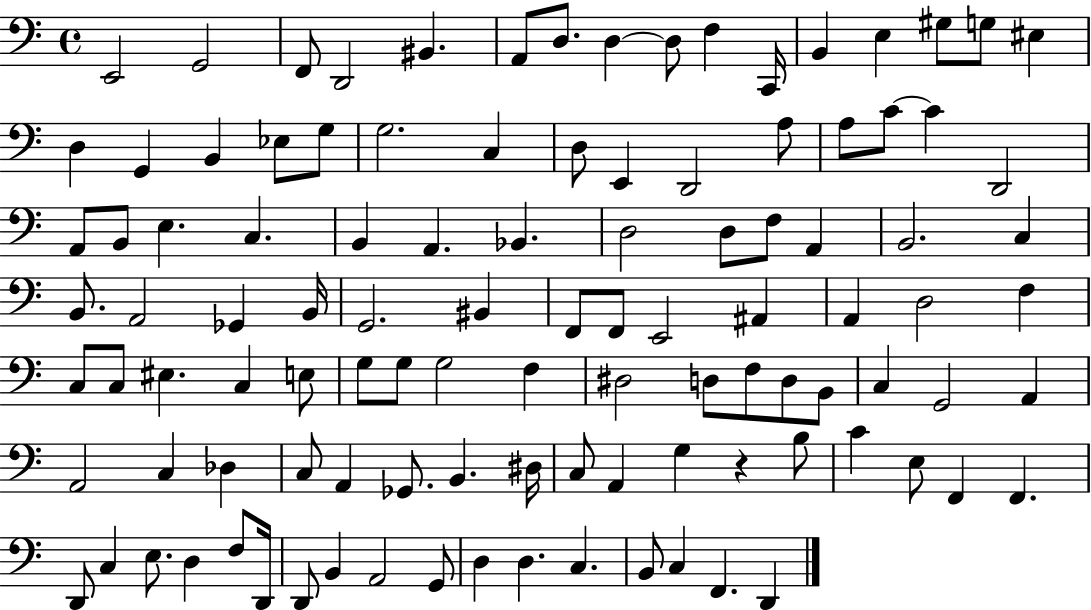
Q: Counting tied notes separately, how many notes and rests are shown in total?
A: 108